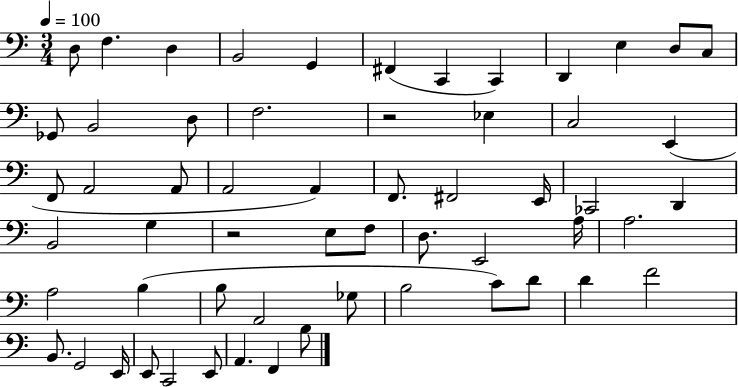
X:1
T:
M:3/4
L:1/8
Q:1/4=100
K:C clef=bass
D, F,3 D,2 | B,,4 G,,2 | (^F,,2 C,,2 C,,2) | D,,2 E,2 D, C, |
_G,, B,,4 D, | F,6 | z4 _E,2 | C,4 (E,,2 |
F,, A,,4 A,, | A,,4 A,,2) | F,,3/2 ^F,,4 E,,/2 | _C,,4 D,,2 |
B,,4 G,2 | z4 E, F, | D,3/2 E,,4 A,/2 | A,6 |
A,4 (B,2 | B, A,,4 _G, | B,4 C) D | D2 F4 |
B,,3/2 G,,4 E,,/2 | E,, C,,4 E,, | A,,3 F,,2 B, |]